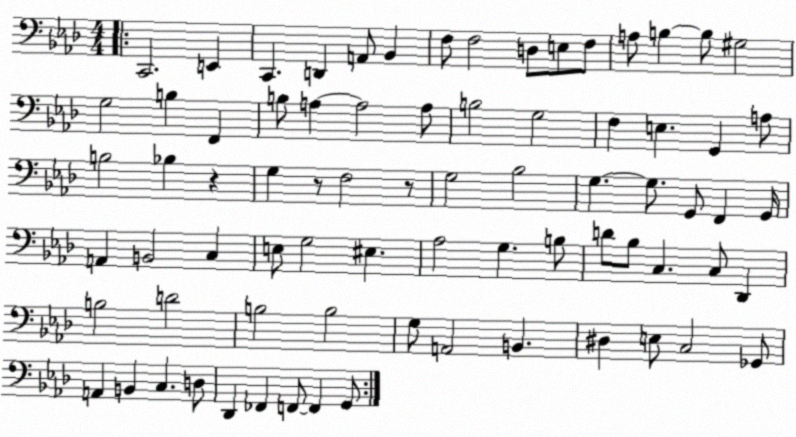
X:1
T:
M:4/4
L:1/8
K:Ab clef=bass
|: C,,6 =E,,2 | C,,3 =D,,2 =A,, B,,2 | F, F,4 =D, =E, F, | =A, =B,2- =B, ^G,4 |
G,4 =B,2 F,,2 | =B, =A,2- =A,4 =A, | =B,4 G,4 | F,2 =E,3 G,,2 =A, |
=B,4 _B,2 z2 | G,2 z F,4 z | G,4 B,4 | G,3- G,3/2 G,, F,,2 G,,/2 |
=A,,2 =B,,4 C,2 | =E, G,4 ^E,3 | A,4 G,3 =B, | =D B, C,3 C, _D,,2 |
=B,4 =D4 | =B,4 =B,4 | G, =A,,4 =B,,3 | ^D,2 =E, C,4 _G,, |
=A,,2 =B,,2 C,3 =D, | D,,2 _F,,2 =F,,- =F,,2 G,, :|